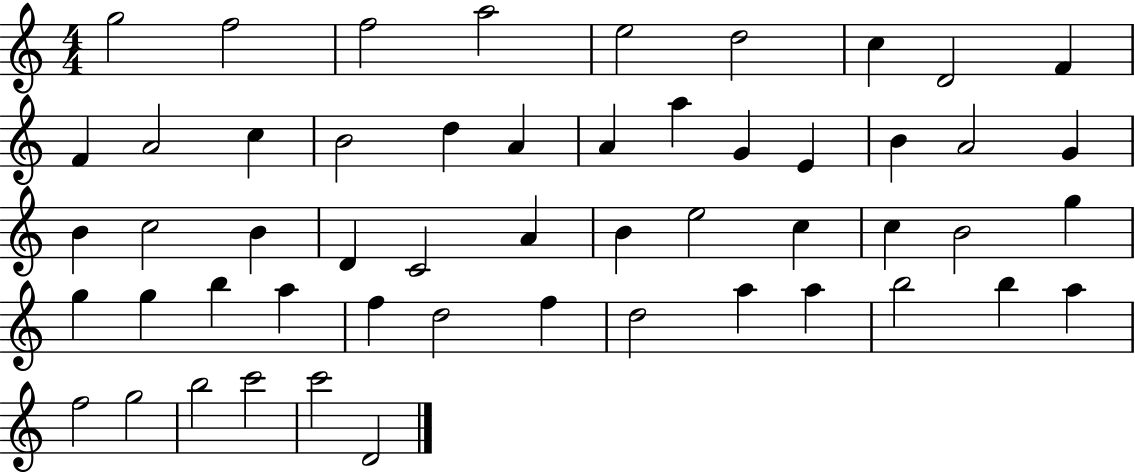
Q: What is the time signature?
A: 4/4